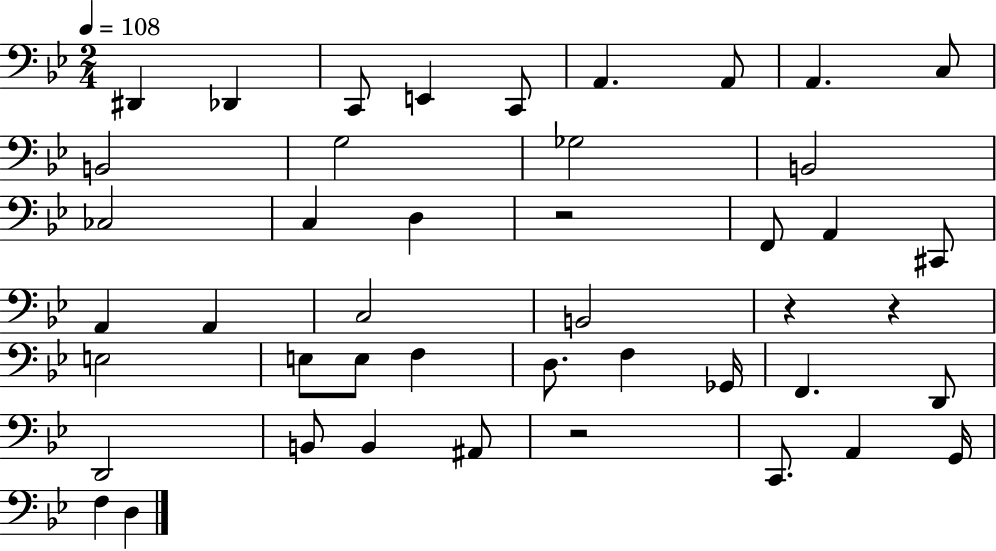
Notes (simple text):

D#2/q Db2/q C2/e E2/q C2/e A2/q. A2/e A2/q. C3/e B2/h G3/h Gb3/h B2/h Cb3/h C3/q D3/q R/h F2/e A2/q C#2/e A2/q A2/q C3/h B2/h R/q R/q E3/h E3/e E3/e F3/q D3/e. F3/q Gb2/s F2/q. D2/e D2/h B2/e B2/q A#2/e R/h C2/e. A2/q G2/s F3/q D3/q